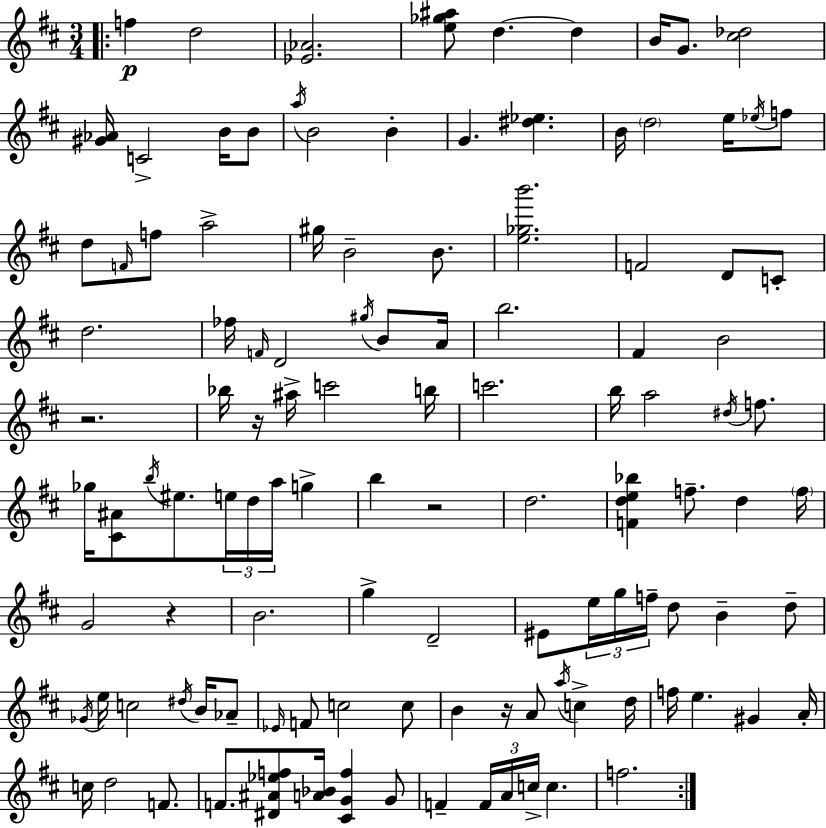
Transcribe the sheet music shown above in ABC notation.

X:1
T:
M:3/4
L:1/8
K:D
|: !p!=f2 d4 | [_E_A]6 | [e_g^a] d3- d2 | B/2 G3/2 [c_d]4 |
[^G_A]/2 !accent!=C4 B/2 B | {/a/2} B4 .B2 | G3 [^d_e]3 | B/2 d4 e/2 {/_e/2} =f |
d {=F/2} =f !accent!a4 | ^g/2 !tenuto!B4 B3/2 | [e_gb']6 | =F4 D .=C |
d6 | _f/2 {=F/2} D4 {/^g/2} B A/2 | b6 | F2 B4 |
z6 | _b/2 z/2 !accent!^a/2 =c'4 =b/2 | =c'6 | b/2 a4 {/^d/2} =f3/2 |
_g/2 [C^A] {/b/2} ^e3/2 (3=e/2 d/2 =a/2 !accent!=g2 | b2 z4 | d6 | [=Fde_b]2 !tenuto!=f3/2 d2 =f/2 |
G4 z2 | B6 | !accent!g2 !tenuto!D4 | ^E (3=e/2 g/2 !tenuto!=f/2 d !tenuto!B2 !tenuto!d |
{/_G/2} e/2 =c4 {/^d/2} B/2 !tenuto!_A | {_E/2} =F =c4 =c | B2 z/2 A {/a/2} !accent!=c2 d/2 | =f/2 e3 ^G2 .A/2 |
=c/2 d4 =F3/2 | =F3/2 [^D^A_e=f] [=A_B]/2 [CG=f]2 G | !tenuto!=F2 (3=F/2 A/2 !accent!=c/2 =c3 | =f6 :|